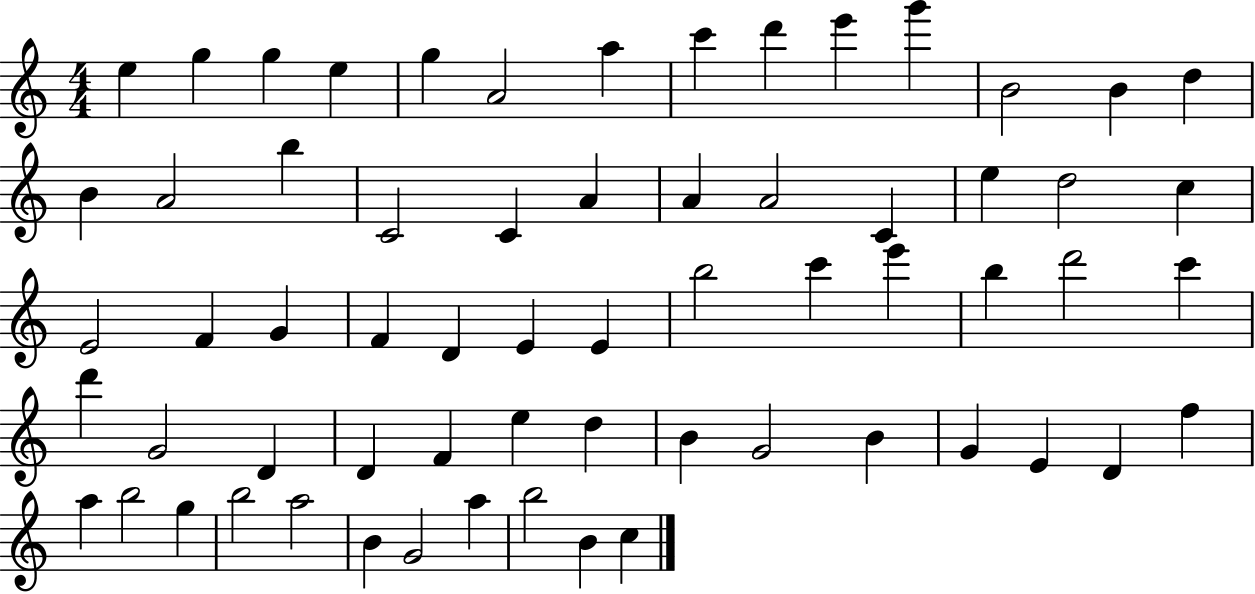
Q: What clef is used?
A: treble